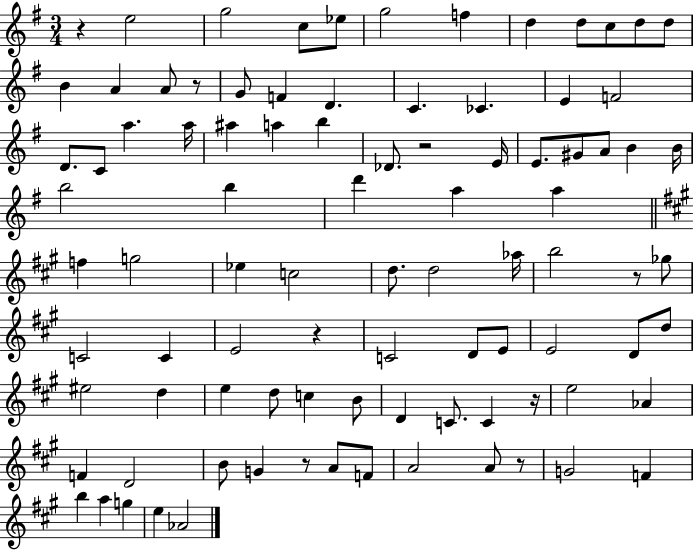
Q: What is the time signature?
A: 3/4